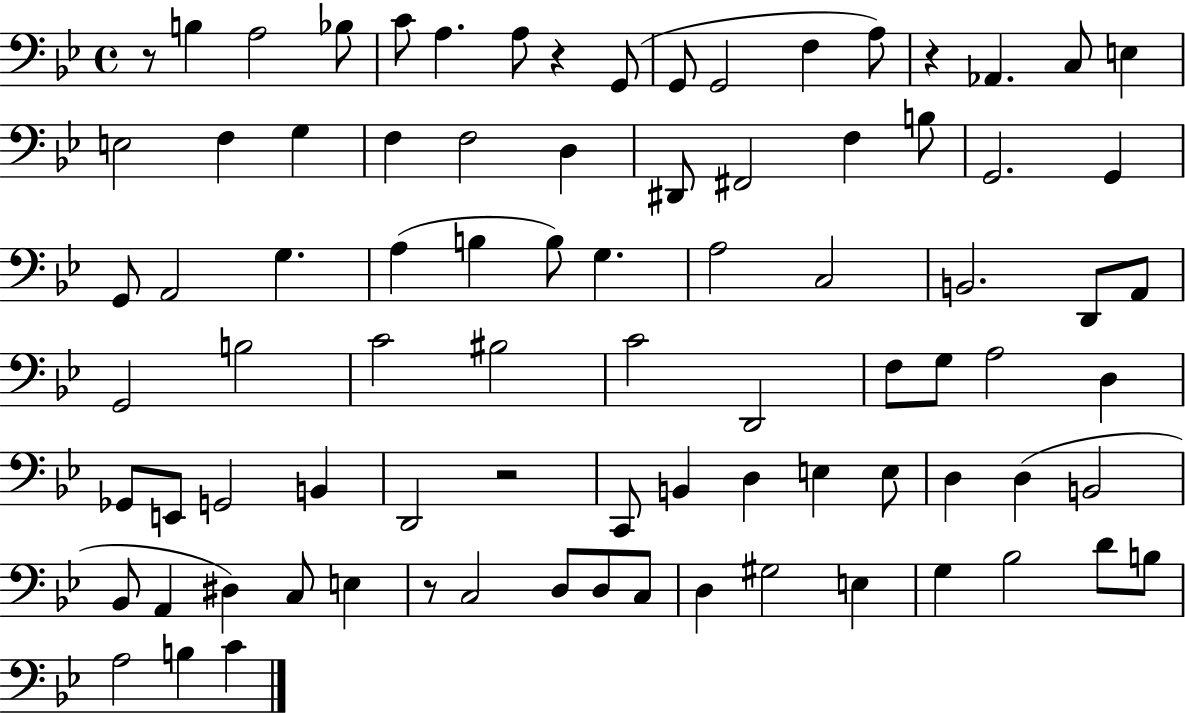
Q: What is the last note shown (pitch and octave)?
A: C4